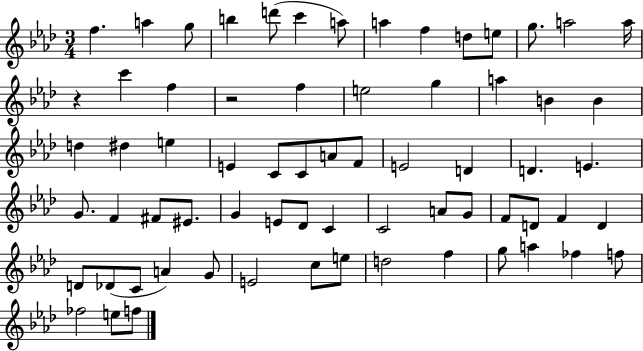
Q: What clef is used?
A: treble